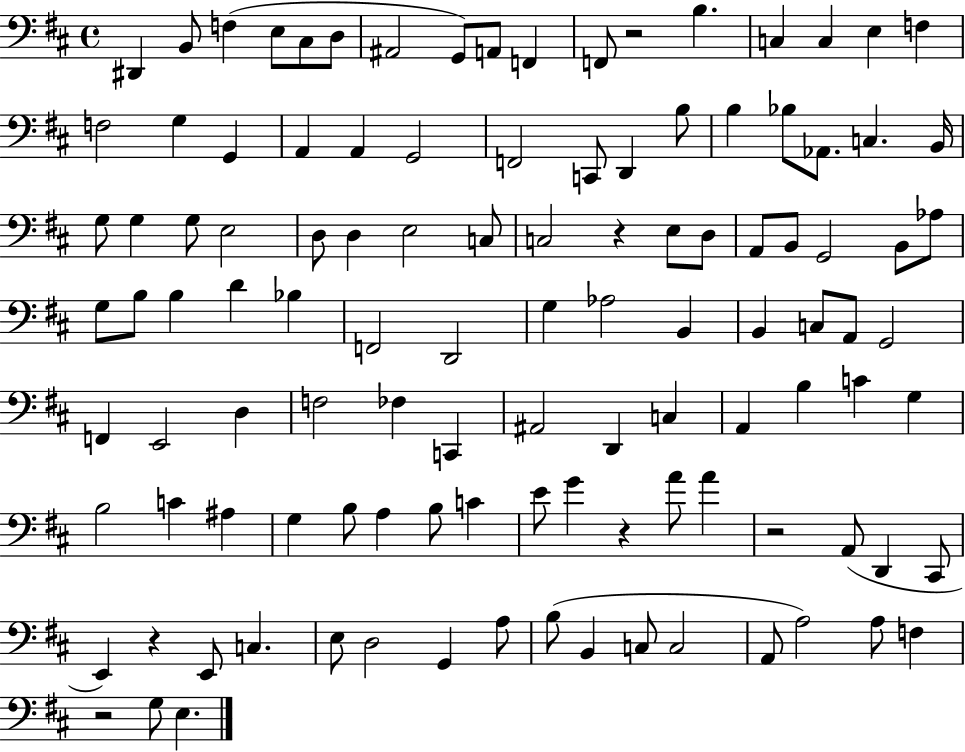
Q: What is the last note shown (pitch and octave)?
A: E3